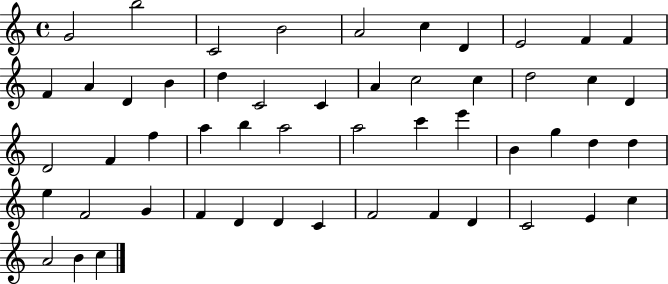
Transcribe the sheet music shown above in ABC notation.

X:1
T:
M:C
L:1/8
K:C
G4 b4 | C4 B4 | A4 c2 D2 | E4 F2 F2 |
F2 A2 D2 B2 | d2 C4 C2 | A2 c4 c2 | d4 c2 D2 |
D4 F2 f2 | a2 b2 a4 | a4 c'2 e'2 | B2 g2 d2 d2 |
e2 F4 G2 | F2 D2 D2 C2 | F4 F2 D2 | C4 E2 c2 |
A4 B2 c2 |]